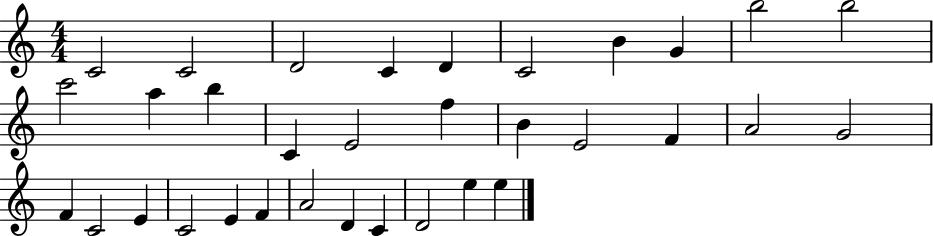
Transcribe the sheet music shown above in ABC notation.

X:1
T:
M:4/4
L:1/8
K:C
C4 C4 | D4 C2 D2 | C4 B2 G2 | b4 b4 |
c'4 a2 b2 | C2 E4 f2 | B2 E4 F2 | A4 G4 |
F2 C4 E2 | C4 E2 F2 | A4 D2 C2 | D4 e2 e2 |]